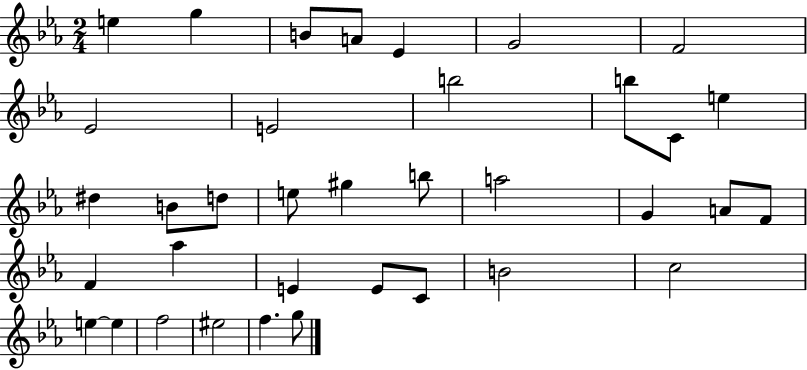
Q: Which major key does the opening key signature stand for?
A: Eb major